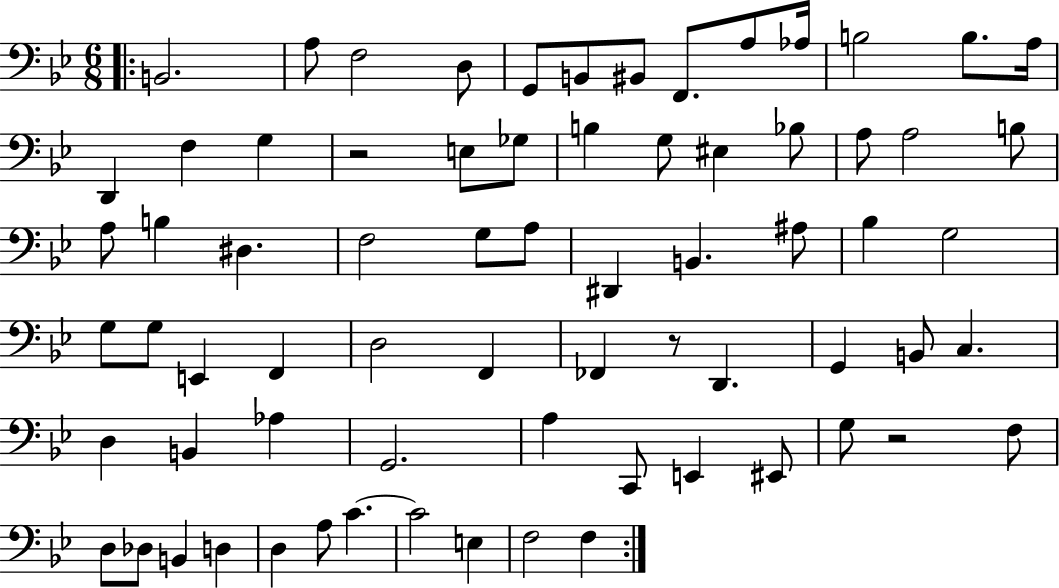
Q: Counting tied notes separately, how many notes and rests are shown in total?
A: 71